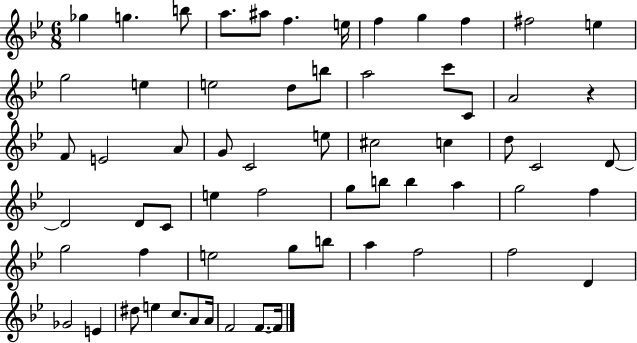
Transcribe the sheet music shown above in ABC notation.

X:1
T:
M:6/8
L:1/8
K:Bb
_g2 =g3 =b | a3/2 ^a f3 =e/2 | f2 g2 f2 | ^f4 =e2 |
g4 =e2 | =e4 d =b | a4 c' C | A4 z2 |
F =E4 A | G C4 =e | ^c4 =c2 | d C4 D- |
D4 D C | =e2 f4 | g =b =b2 a2 | g4 f2 |
g4 f2 | =e4 g =b | a2 f4 | f4 D2 |
_G4 =E2 | ^d =e2 c3/2 A A/2 | F4 F3/2- F/2 |]